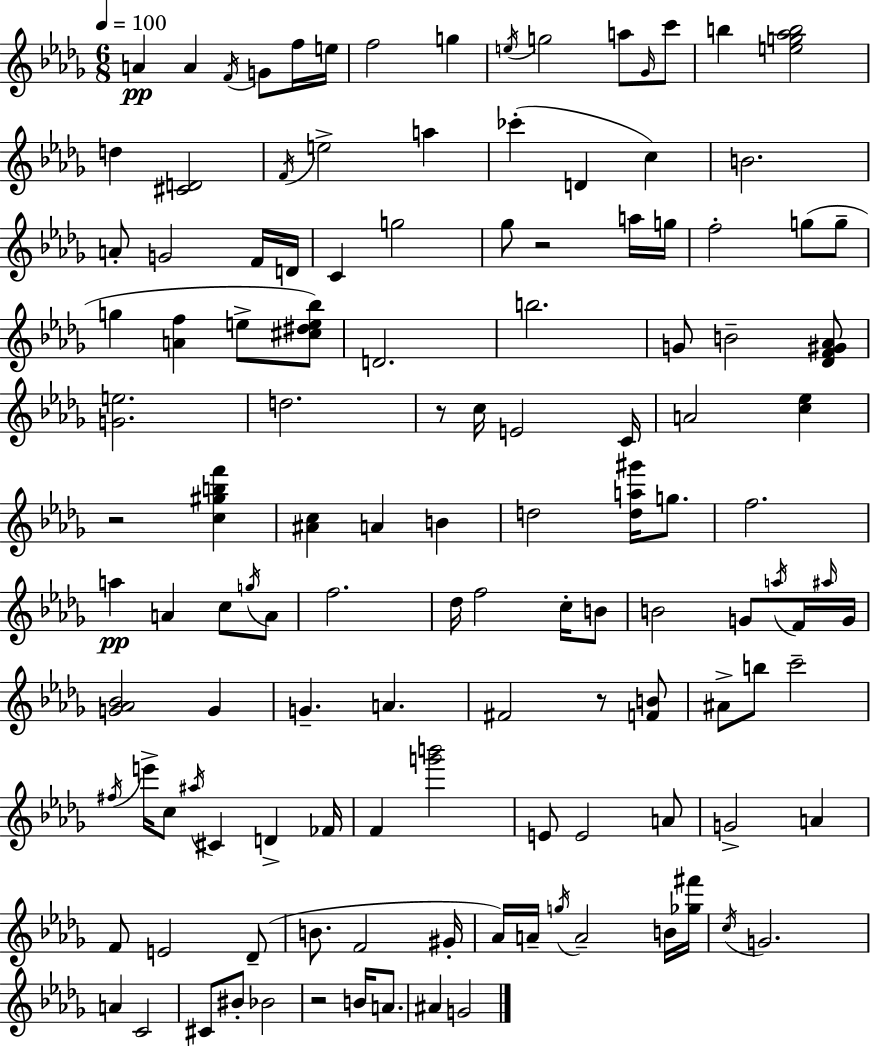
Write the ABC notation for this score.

X:1
T:
M:6/8
L:1/8
Q:1/4=100
K:Bbm
!pp!=A2 =A2 {/F/2} =G f/2 =e/2 | f4 =g2 | {/=e/2} =g4 =a {_G/2} c' | =b2 [=e=ga=b]4 |
=d2 [^C=D]4 | {/F/2} !accent!=e4 =a2 | (._c'2 =D2 =c2) | =B6 |
.=A =G4 F/2 =D/2 | C2 =g4 | g z4 =a/2 =g/2 | .f4 (=g !tenuto!=g |
=g2 [=Af]2 !accent!=e [^c^d=eb]) | =D6 | =b6 | =G !tenuto!=B4 [DF^GA] |
[=G=e]6 | =d6 | z c/2 =E4 C/2 | =A4 [ce]2 |
z4 [c^g=bf']2 | [^Ac]2 =A2 =B2 | =d4 [=d=a^g']/2 =g3/2 | f6 |
!pp!=a2 =A2 c {/=g/2} =A | f6 | d/2 f4 .c/2 =B | =B4 =G {/=a/2} F/2 {^a/2} =G/2 |
[=GAB]4 =G2 | !tenuto!=G3 =A3 | ^F4 z [=F=B] | !accent!^A =b !tenuto!c'4 |
{/^f/2} !accent!=e'/2 c {/^a/2} ^C2 !accent!=D2 _F/2 | F2 [=g'=b']4 | =E =E4 =A | !accent!=G4 =A2 |
F =E4 (!tenuto!D | =B3/2 F4 .^G/2 | A/2) !tenuto!=A/2 {/=g/2} !tenuto!=A4 =B/2 [_g^f']/2 | {/c/2} =G6 |
=A2 C4 | ^C .^B _B4 | z4 =B/2 =A3/2 | ^A2 =G4 |]